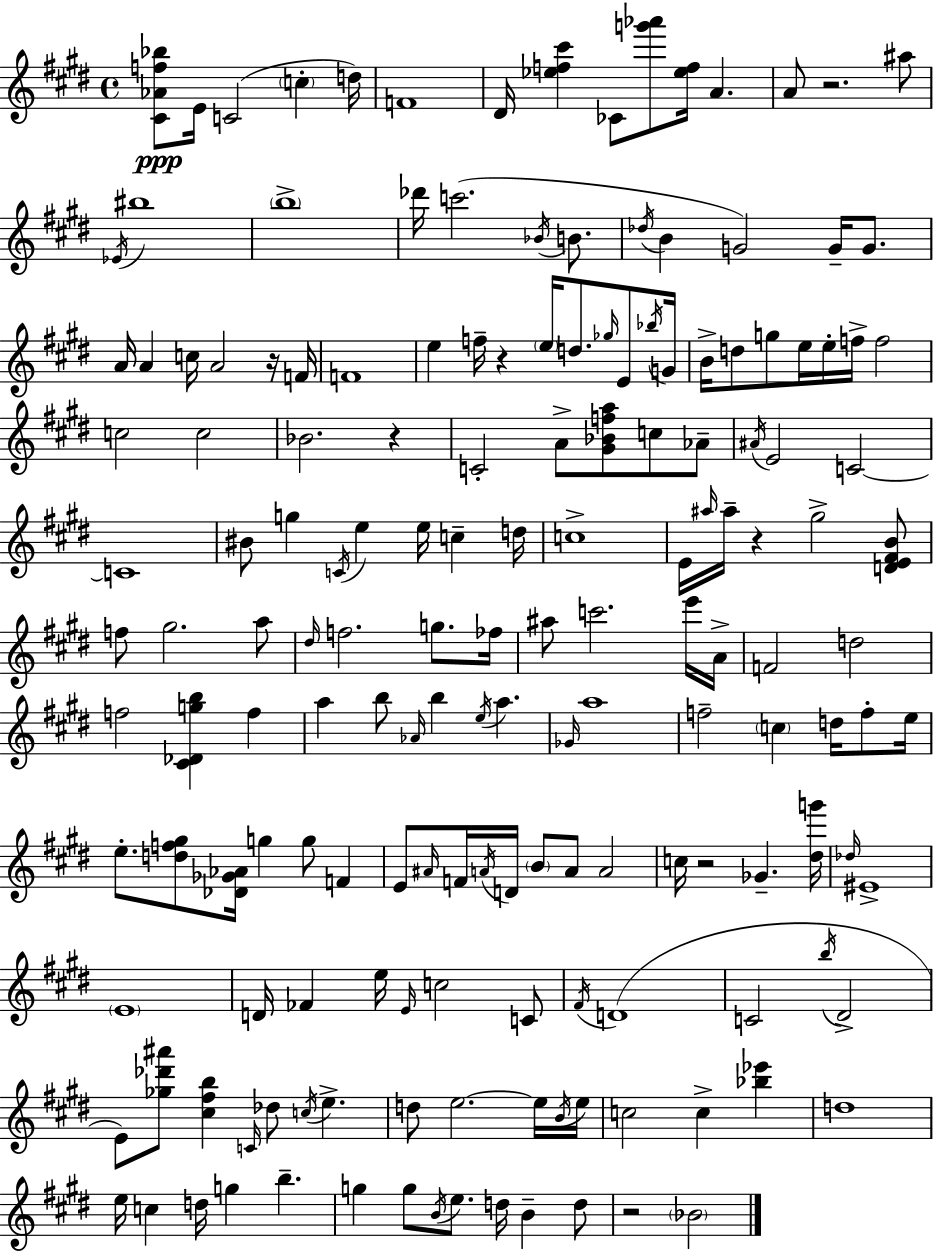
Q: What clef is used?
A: treble